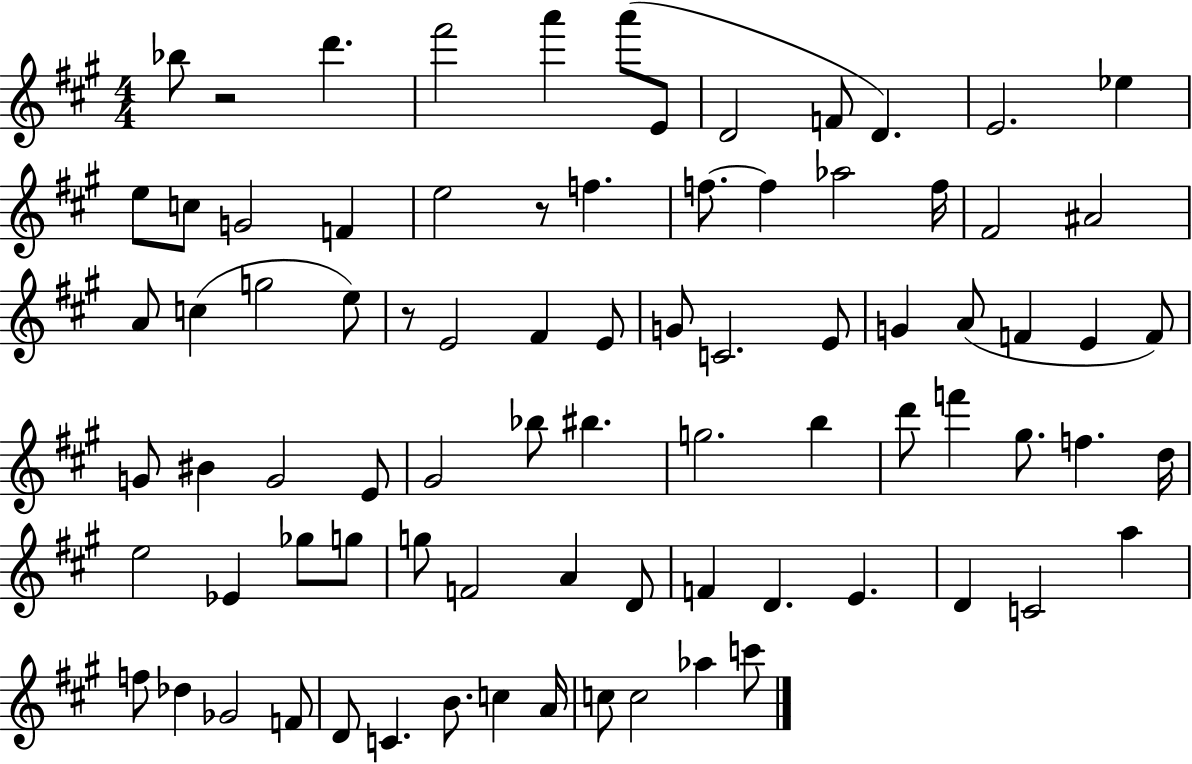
Bb5/e R/h D6/q. F#6/h A6/q A6/e E4/e D4/h F4/e D4/q. E4/h. Eb5/q E5/e C5/e G4/h F4/q E5/h R/e F5/q. F5/e. F5/q Ab5/h F5/s F#4/h A#4/h A4/e C5/q G5/h E5/e R/e E4/h F#4/q E4/e G4/e C4/h. E4/e G4/q A4/e F4/q E4/q F4/e G4/e B#4/q G4/h E4/e G#4/h Bb5/e B#5/q. G5/h. B5/q D6/e F6/q G#5/e. F5/q. D5/s E5/h Eb4/q Gb5/e G5/e G5/e F4/h A4/q D4/e F4/q D4/q. E4/q. D4/q C4/h A5/q F5/e Db5/q Gb4/h F4/e D4/e C4/q. B4/e. C5/q A4/s C5/e C5/h Ab5/q C6/e